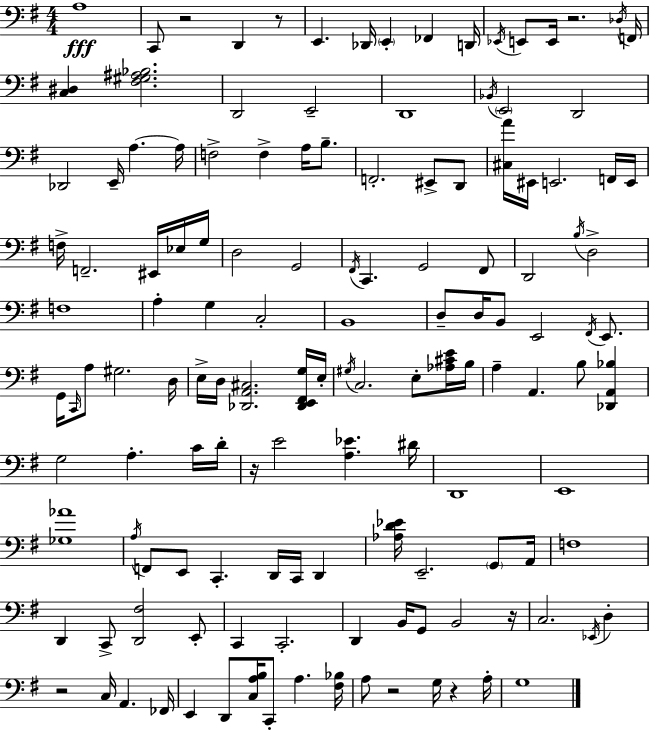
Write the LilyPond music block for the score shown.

{
  \clef bass
  \numericTimeSignature
  \time 4/4
  \key g \major
  a1\fff | c,8 r2 d,4 r8 | e,4. des,16 \parenthesize e,4-. fes,4 d,16 | \acciaccatura { ees,16 } e,8 e,16 r2. \acciaccatura { des16 } f,16 | \break <c dis>4 <fis gis ais bes>2. | d,2 e,2-- | d,1 | \acciaccatura { bes,16 } \parenthesize e,2 d,2 | \break des,2 e,16-- a4.~ a16 | f2-> f4-> a16 b8.-- | f,2.-. eis,8-> d,8 | <cis a'>16 eis,16 e,2. f,16 e,16 | \break f16-> f,2.-- eis,16 ees16 g16 | d2 g,2 | \acciaccatura { fis,16 } c,4. g,2 fis,8 | d,2 \acciaccatura { b16 } d2-> | \break f1 | a4-. g4 c2-. | b,1 | d8-- d16 b,8 e,2 \acciaccatura { fis,16 } e,8. | \break g,16 \grace { c,16 } a8 gis2. d16 | e16-> d16 <des, a, cis>2. <des, e, fis, g>16 e16-. | \acciaccatura { gis16 } c2. e8-. <aes cis' e'>16 b16 | a4-- a,4. b8 <des, a, bes>4 | \break g2 a4.-. c'16 d'16-. | r16 e'2 <a ees'>4. dis'16 | d,1 | e,1 | \break <ges aes'>1 | \acciaccatura { a16 } f,8 e,8 c,4.-. d,16 c,16 d,4 | <aes d' ees'>16 e,2.-- \parenthesize g,8 a,16 | f1 | \break d,4 c,8-> <d, fis>2 e,8-. | c,4 c,2.-. | d,4 b,16 g,8 b,2 r16 | c2. \acciaccatura { ees,16 } d4-. | \break r2 c16 a,4. fes,16 | e,4 d,8 <c a b>16 c,8-. a4. <fis bes>16 | a8 r2 g16 r4 a16-. | g1 | \break \bar "|."
}